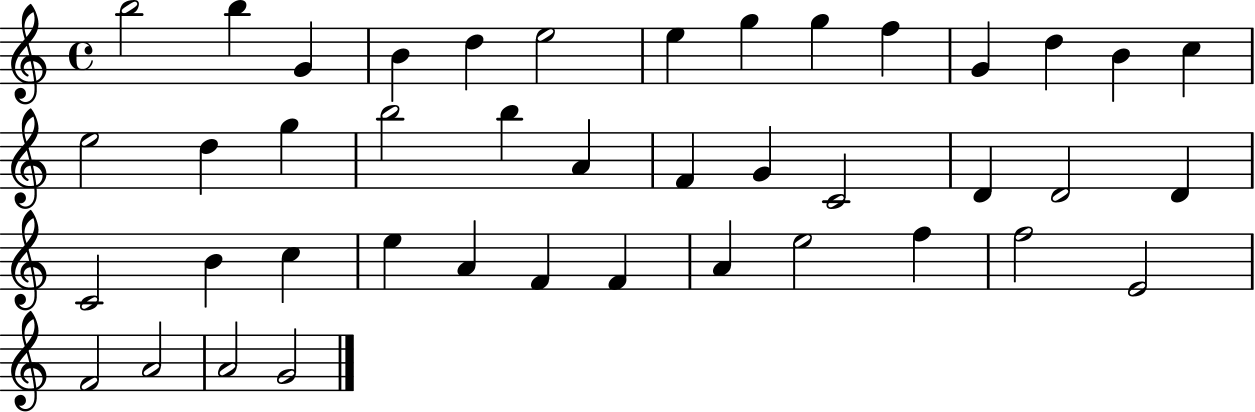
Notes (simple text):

B5/h B5/q G4/q B4/q D5/q E5/h E5/q G5/q G5/q F5/q G4/q D5/q B4/q C5/q E5/h D5/q G5/q B5/h B5/q A4/q F4/q G4/q C4/h D4/q D4/h D4/q C4/h B4/q C5/q E5/q A4/q F4/q F4/q A4/q E5/h F5/q F5/h E4/h F4/h A4/h A4/h G4/h